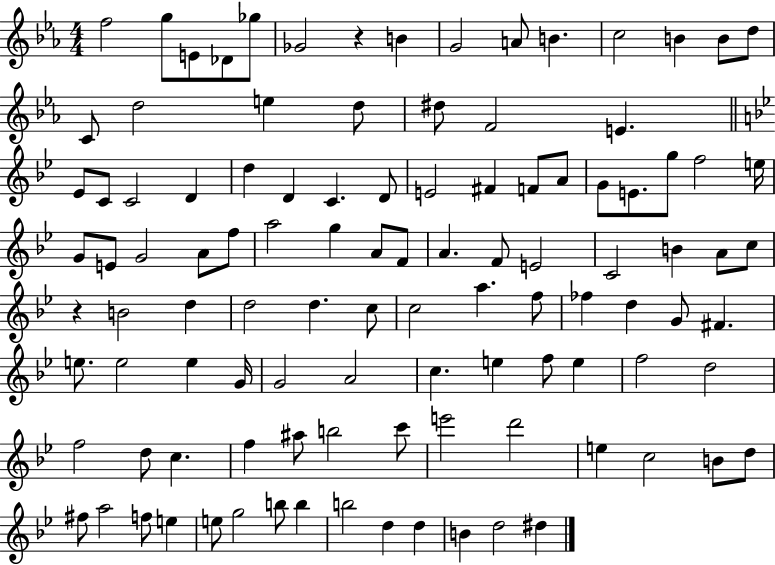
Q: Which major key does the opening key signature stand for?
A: Eb major